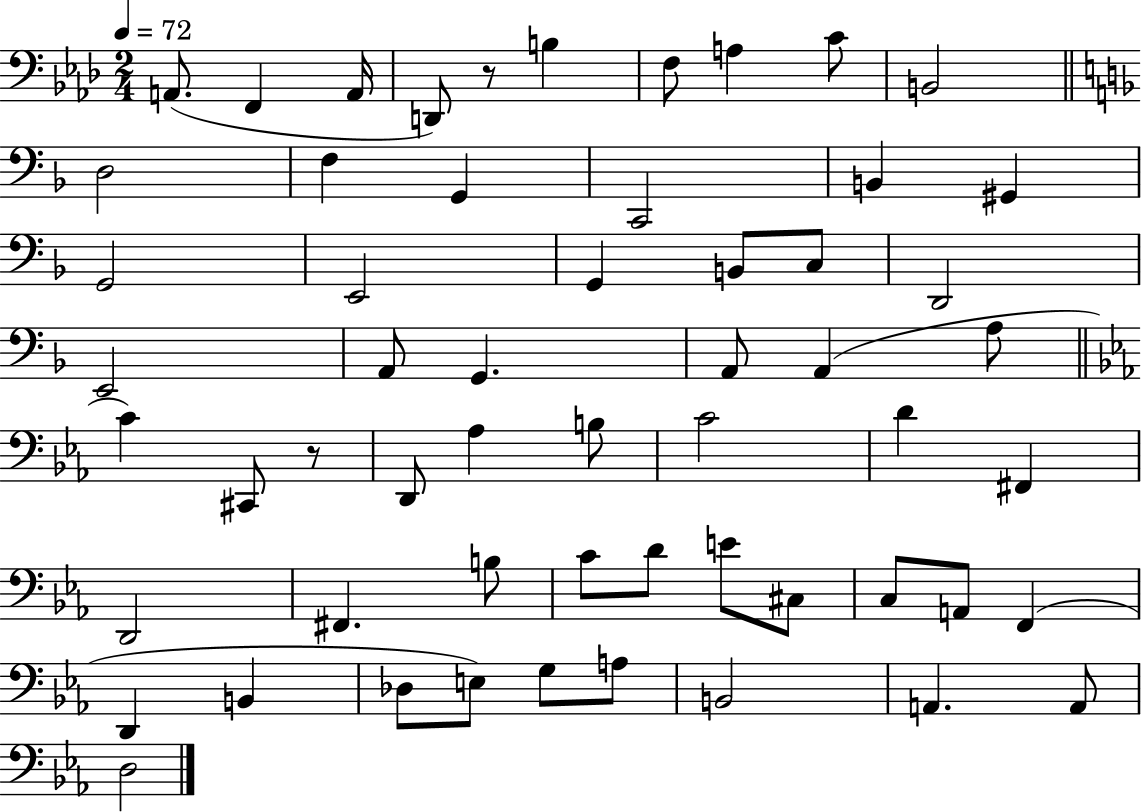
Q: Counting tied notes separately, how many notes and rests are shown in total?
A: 57